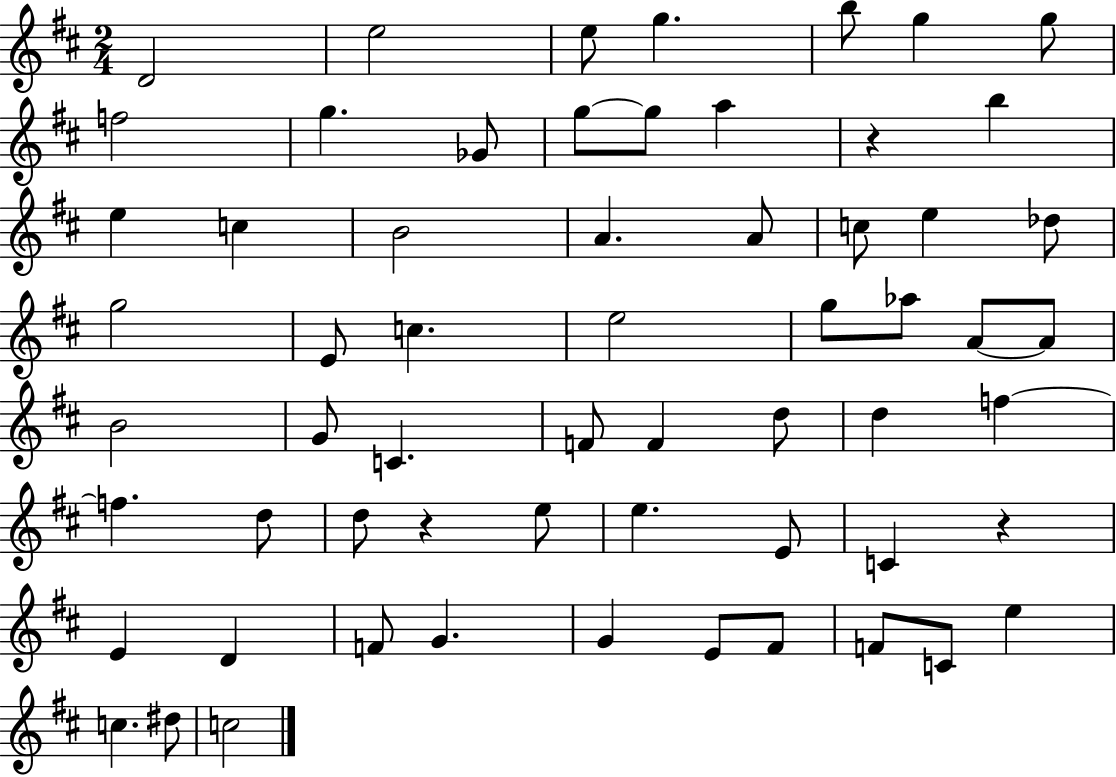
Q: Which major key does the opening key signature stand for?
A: D major